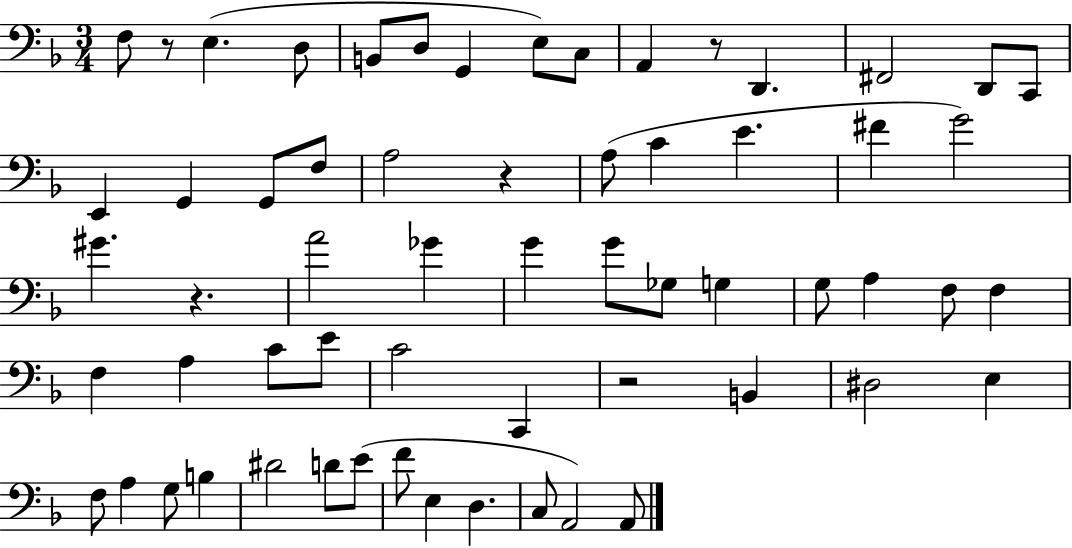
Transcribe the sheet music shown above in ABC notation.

X:1
T:
M:3/4
L:1/8
K:F clef=bass
F, z (E,3 D, | =B,, D, G,,2 E,) C, | A,,2 z D,,3 | ^F,,4 D,, C,, |
E,,2 G,,2 G,, F, | A,4 z2 | (A, C2 E3 | ^F2 G4) |
^G3 z3 | A4 _G2 | G2 G _G, =G,2 | G, A,2 F, F,2 |
F,2 A,2 C E | C4 C,,2 | z4 =B,,2 | ^D,4 E,2 |
F, A,2 G, =B,2 | ^D4 =D (E | F E,2 D,3 | C, A,,4) A,, |]